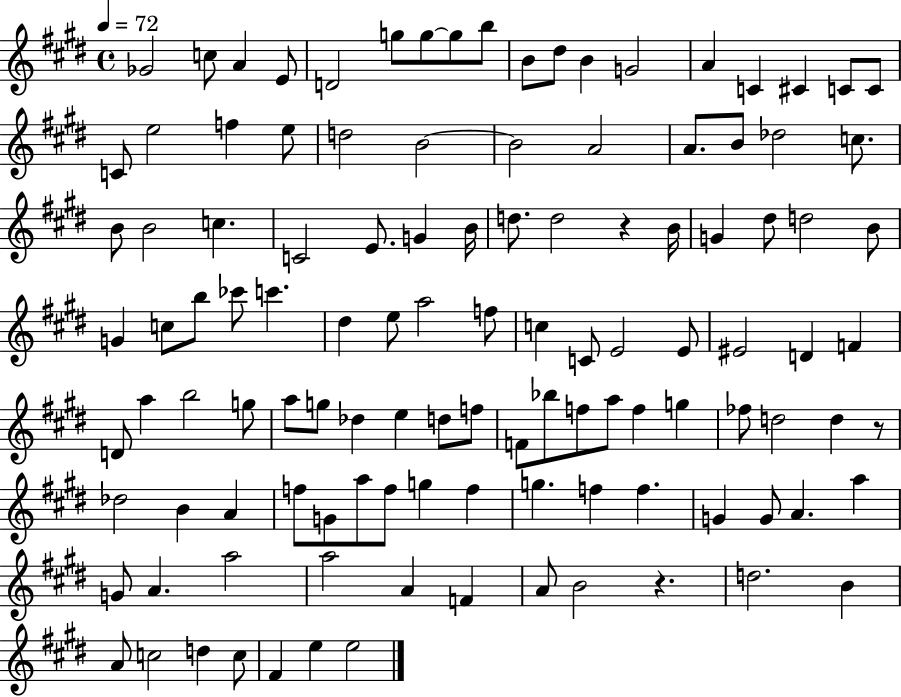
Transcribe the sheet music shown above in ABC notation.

X:1
T:
M:C
L:1/8
Q:1/4=72
K:E
_G4 =c A2 E | =D4 =g =g- =g b | B d B2 =G4 | A2 =C2 ^C2 =C =C |
=C e4 =f2 e | =d4 B4- | B4 A4 | A3/2 B _d4 =c3/2 |
B B4 =c3 | =C4 E3/2 =G2 B/2 | =d3/2 =d4 z2 B/2 | =G2 d =d4 B |
=G2 =c b _c' =c'3 | d2 e a4 =f | =c2 =C E4 E | ^E4 =D2 =F2 |
=D a2 b4 =g | a =g _d2 e2 =d =f | =F _b =f a =f2 =g2 | _f =d4 =d2 z |
_d4 B2 A2 | =f =G a =f =g2 =f2 | =g3 =f2 =f3 | =G2 =G A3 a2 |
=G A3 a4 | a4 A2 =F2 | A B4 z3 | =d6 B2 |
A =c4 =d2 =c | F2 e2 e4 |]